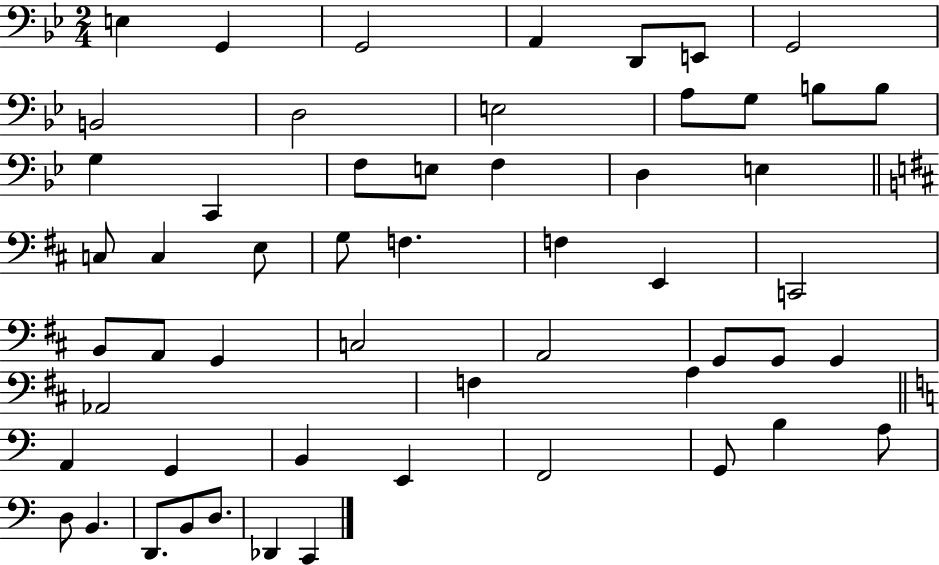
E3/q G2/q G2/h A2/q D2/e E2/e G2/h B2/h D3/h E3/h A3/e G3/e B3/e B3/e G3/q C2/q F3/e E3/e F3/q D3/q E3/q C3/e C3/q E3/e G3/e F3/q. F3/q E2/q C2/h B2/e A2/e G2/q C3/h A2/h G2/e G2/e G2/q Ab2/h F3/q A3/q A2/q G2/q B2/q E2/q F2/h G2/e B3/q A3/e D3/e B2/q. D2/e. B2/e D3/e. Db2/q C2/q